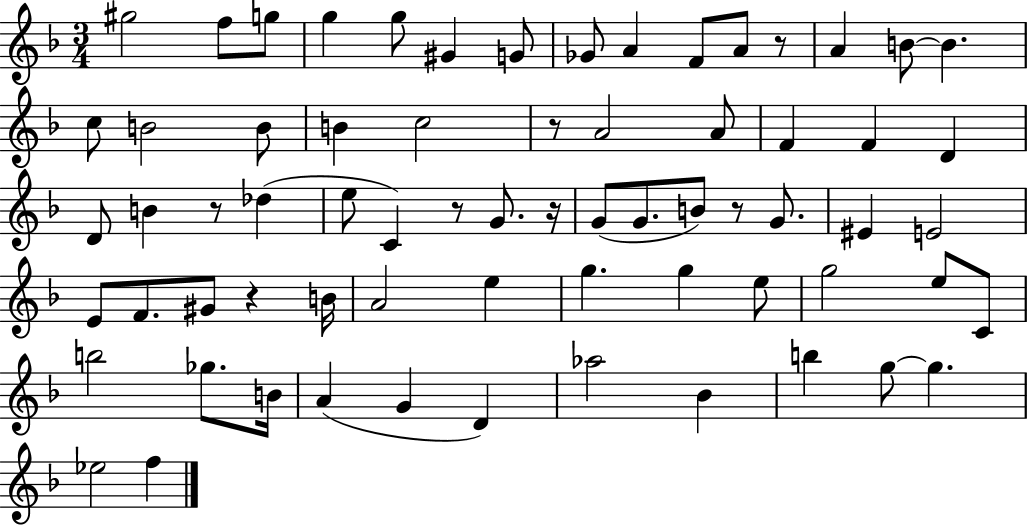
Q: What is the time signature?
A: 3/4